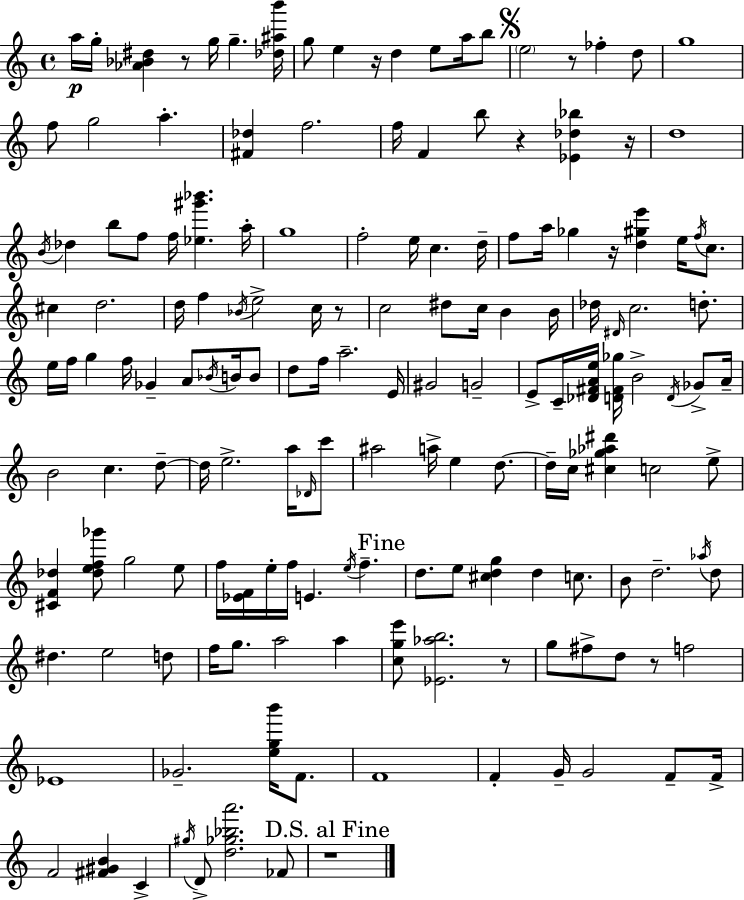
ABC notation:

X:1
T:
M:C
L:1/8
K:Am
!p!a/2 .g/2 [_A_B^d]2 z g/2 !tenuto!g3 [_d^a=b']/2 | g e2 z/2 d2 e a/2 b !segno!| e4 z ._f2 d | g8 |
f g4 .a3 | [^F_d]2 =f6 | f/2 F2 b z2 [_E_d_b]2 z/2 | d8 |
{/B/2} _d2 b f f/2 [_e^g'_b']3 .a/2 | g8 | .f4 e/2 c3 !tenuto!d/2 | f a/2 _g2 z/2 [d^ge']2 e/2 {/f/2} c3/2 |
^c2 d6 | d/2 f2 {/_B/2} !accent!e4 c/2 z | c4 ^d c/2 B2 B/2 | _d/2 {^D/2} c6 .=d3/2 |
e/2 f/2 g2 f/2 !tenuto!_G2 A {/_B/2} =B/2 =B | d f/2 !tenuto!a6 E/2 | ^G4 !tenuto!=G4 | !accent!E !tenuto!C/2 [_D^FAe]/2 [=D^F_g]/2 !accent!B4 {/=D/2} !accent!_G !tenuto!A/2 |
B4 c3 !tenuto!d- | d/2 !accent!e6 a/2 {_D/2} c' | ^a4 !accent!=a/2 e2 d3/2- | !tenuto!d/2 c/2 [^c_g_a^d']2 =c4 !accent!e |
[^CF_d]2 [_def_g'] =g4 e | f/2 [_EF]/2 .=e/2 f/2 =E3 {/=e/2} !tenuto!f3 "^Fine"| d3/2 e [^cdg]2 d2 =c3/2 | B !tenuto!d6 {/_a/2} d |
^d3 e4 =d | f/2 g3/2 a4 a2 | [cge'] [_E_ab]6 z | g !accent!^f d z =f4 |
_E8 | !tenuto!_G6 [e=gb']/2 F3/2 | F8 | .F2 !tenuto!G/2 G4 !tenuto!F !accent!F/2 |
F4 [^F^GB]2 !accent!C2 | {/^g/2} !accent!D [d_g_ba']6 _F | z8 "^D.S. al Fine"|]